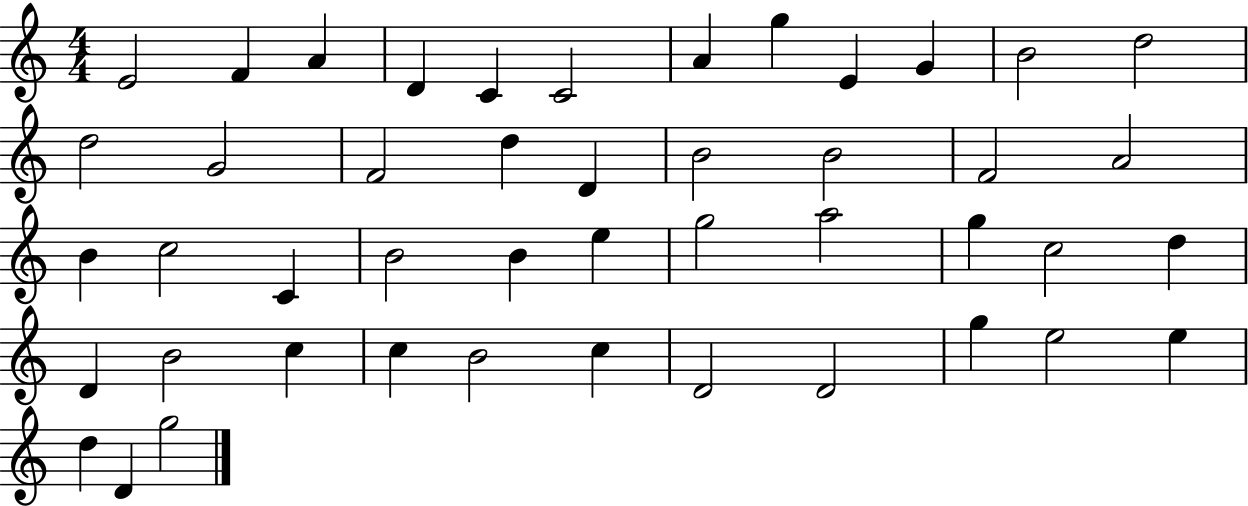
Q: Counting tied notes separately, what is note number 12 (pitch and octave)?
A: D5